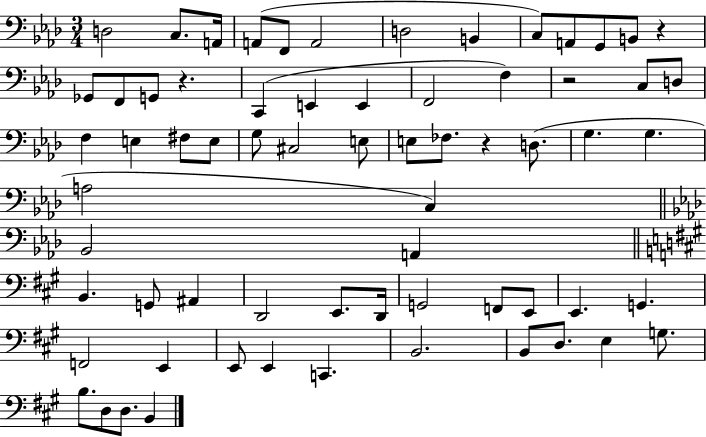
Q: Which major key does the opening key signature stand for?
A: Ab major